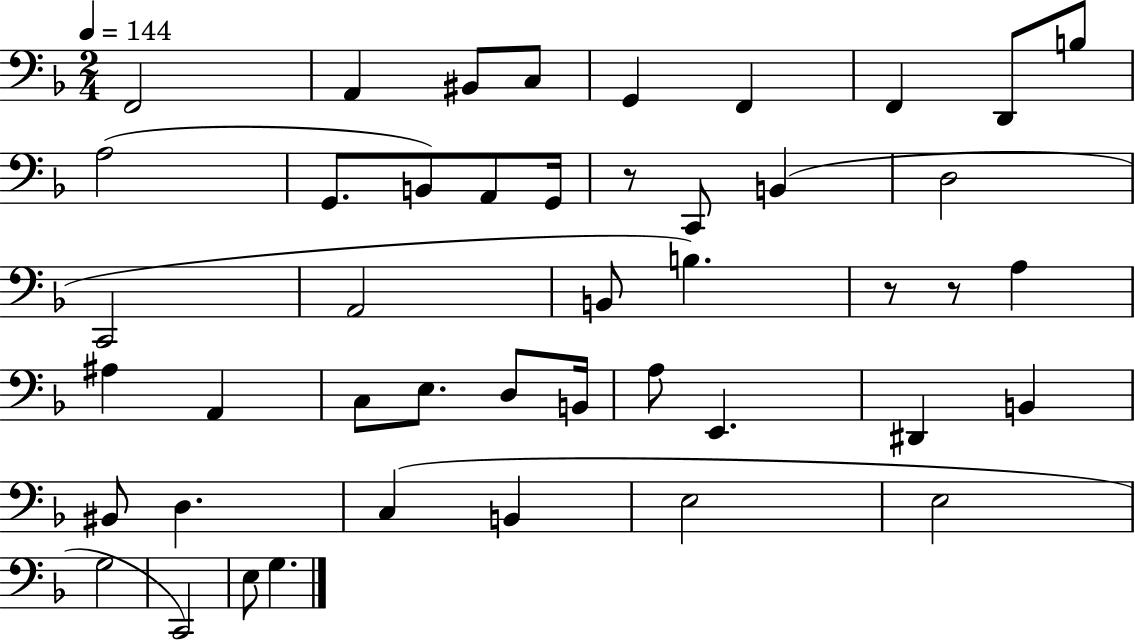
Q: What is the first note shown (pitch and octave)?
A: F2